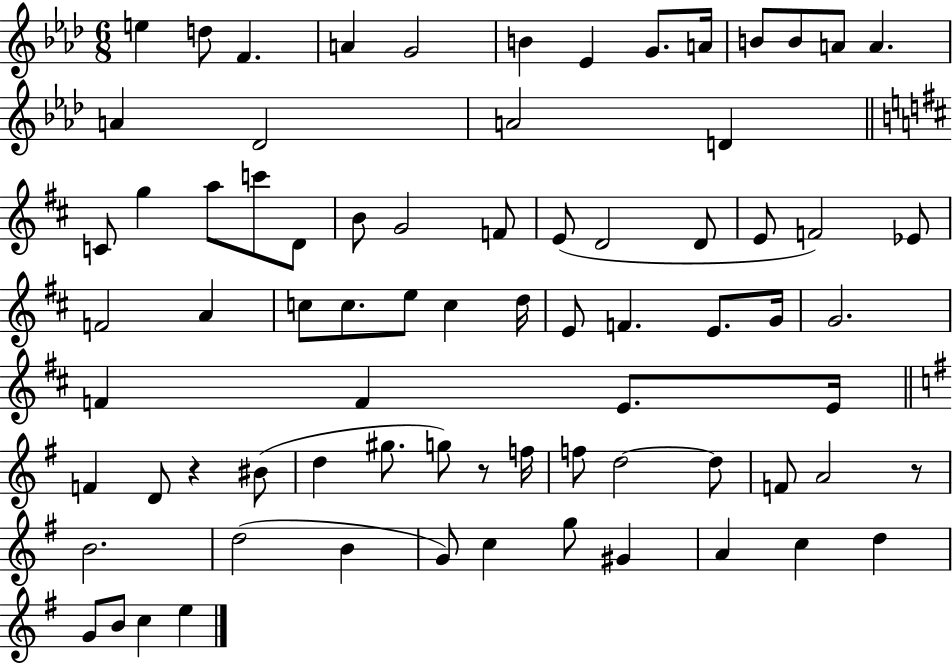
X:1
T:
M:6/8
L:1/8
K:Ab
=e2 =d F3 | =A2 G4 | =B2 E2 G3/2 =A/2 | =B =B =A =A3 |
=A2 D4 | =A4 =D2 ||
K:D
=C g2 a =c' D | B G4 =F | (E D4 D | E =F4) _E |
=F4 A2 | =c =c3/2 e =c2 d/2 | E =F3 E3/2 G/2 | G6 |
=F2 =F2 E3/2 E/2 ||
K:Em
=F2 D z2 (^B | d2 ^g3/2 =g) z =f/2 | =f d4- d | =F A4 z |
B6 | (d4 B2 | G) c2 g ^G2 | A2 c2 d2 |
G B c2 e2 |]